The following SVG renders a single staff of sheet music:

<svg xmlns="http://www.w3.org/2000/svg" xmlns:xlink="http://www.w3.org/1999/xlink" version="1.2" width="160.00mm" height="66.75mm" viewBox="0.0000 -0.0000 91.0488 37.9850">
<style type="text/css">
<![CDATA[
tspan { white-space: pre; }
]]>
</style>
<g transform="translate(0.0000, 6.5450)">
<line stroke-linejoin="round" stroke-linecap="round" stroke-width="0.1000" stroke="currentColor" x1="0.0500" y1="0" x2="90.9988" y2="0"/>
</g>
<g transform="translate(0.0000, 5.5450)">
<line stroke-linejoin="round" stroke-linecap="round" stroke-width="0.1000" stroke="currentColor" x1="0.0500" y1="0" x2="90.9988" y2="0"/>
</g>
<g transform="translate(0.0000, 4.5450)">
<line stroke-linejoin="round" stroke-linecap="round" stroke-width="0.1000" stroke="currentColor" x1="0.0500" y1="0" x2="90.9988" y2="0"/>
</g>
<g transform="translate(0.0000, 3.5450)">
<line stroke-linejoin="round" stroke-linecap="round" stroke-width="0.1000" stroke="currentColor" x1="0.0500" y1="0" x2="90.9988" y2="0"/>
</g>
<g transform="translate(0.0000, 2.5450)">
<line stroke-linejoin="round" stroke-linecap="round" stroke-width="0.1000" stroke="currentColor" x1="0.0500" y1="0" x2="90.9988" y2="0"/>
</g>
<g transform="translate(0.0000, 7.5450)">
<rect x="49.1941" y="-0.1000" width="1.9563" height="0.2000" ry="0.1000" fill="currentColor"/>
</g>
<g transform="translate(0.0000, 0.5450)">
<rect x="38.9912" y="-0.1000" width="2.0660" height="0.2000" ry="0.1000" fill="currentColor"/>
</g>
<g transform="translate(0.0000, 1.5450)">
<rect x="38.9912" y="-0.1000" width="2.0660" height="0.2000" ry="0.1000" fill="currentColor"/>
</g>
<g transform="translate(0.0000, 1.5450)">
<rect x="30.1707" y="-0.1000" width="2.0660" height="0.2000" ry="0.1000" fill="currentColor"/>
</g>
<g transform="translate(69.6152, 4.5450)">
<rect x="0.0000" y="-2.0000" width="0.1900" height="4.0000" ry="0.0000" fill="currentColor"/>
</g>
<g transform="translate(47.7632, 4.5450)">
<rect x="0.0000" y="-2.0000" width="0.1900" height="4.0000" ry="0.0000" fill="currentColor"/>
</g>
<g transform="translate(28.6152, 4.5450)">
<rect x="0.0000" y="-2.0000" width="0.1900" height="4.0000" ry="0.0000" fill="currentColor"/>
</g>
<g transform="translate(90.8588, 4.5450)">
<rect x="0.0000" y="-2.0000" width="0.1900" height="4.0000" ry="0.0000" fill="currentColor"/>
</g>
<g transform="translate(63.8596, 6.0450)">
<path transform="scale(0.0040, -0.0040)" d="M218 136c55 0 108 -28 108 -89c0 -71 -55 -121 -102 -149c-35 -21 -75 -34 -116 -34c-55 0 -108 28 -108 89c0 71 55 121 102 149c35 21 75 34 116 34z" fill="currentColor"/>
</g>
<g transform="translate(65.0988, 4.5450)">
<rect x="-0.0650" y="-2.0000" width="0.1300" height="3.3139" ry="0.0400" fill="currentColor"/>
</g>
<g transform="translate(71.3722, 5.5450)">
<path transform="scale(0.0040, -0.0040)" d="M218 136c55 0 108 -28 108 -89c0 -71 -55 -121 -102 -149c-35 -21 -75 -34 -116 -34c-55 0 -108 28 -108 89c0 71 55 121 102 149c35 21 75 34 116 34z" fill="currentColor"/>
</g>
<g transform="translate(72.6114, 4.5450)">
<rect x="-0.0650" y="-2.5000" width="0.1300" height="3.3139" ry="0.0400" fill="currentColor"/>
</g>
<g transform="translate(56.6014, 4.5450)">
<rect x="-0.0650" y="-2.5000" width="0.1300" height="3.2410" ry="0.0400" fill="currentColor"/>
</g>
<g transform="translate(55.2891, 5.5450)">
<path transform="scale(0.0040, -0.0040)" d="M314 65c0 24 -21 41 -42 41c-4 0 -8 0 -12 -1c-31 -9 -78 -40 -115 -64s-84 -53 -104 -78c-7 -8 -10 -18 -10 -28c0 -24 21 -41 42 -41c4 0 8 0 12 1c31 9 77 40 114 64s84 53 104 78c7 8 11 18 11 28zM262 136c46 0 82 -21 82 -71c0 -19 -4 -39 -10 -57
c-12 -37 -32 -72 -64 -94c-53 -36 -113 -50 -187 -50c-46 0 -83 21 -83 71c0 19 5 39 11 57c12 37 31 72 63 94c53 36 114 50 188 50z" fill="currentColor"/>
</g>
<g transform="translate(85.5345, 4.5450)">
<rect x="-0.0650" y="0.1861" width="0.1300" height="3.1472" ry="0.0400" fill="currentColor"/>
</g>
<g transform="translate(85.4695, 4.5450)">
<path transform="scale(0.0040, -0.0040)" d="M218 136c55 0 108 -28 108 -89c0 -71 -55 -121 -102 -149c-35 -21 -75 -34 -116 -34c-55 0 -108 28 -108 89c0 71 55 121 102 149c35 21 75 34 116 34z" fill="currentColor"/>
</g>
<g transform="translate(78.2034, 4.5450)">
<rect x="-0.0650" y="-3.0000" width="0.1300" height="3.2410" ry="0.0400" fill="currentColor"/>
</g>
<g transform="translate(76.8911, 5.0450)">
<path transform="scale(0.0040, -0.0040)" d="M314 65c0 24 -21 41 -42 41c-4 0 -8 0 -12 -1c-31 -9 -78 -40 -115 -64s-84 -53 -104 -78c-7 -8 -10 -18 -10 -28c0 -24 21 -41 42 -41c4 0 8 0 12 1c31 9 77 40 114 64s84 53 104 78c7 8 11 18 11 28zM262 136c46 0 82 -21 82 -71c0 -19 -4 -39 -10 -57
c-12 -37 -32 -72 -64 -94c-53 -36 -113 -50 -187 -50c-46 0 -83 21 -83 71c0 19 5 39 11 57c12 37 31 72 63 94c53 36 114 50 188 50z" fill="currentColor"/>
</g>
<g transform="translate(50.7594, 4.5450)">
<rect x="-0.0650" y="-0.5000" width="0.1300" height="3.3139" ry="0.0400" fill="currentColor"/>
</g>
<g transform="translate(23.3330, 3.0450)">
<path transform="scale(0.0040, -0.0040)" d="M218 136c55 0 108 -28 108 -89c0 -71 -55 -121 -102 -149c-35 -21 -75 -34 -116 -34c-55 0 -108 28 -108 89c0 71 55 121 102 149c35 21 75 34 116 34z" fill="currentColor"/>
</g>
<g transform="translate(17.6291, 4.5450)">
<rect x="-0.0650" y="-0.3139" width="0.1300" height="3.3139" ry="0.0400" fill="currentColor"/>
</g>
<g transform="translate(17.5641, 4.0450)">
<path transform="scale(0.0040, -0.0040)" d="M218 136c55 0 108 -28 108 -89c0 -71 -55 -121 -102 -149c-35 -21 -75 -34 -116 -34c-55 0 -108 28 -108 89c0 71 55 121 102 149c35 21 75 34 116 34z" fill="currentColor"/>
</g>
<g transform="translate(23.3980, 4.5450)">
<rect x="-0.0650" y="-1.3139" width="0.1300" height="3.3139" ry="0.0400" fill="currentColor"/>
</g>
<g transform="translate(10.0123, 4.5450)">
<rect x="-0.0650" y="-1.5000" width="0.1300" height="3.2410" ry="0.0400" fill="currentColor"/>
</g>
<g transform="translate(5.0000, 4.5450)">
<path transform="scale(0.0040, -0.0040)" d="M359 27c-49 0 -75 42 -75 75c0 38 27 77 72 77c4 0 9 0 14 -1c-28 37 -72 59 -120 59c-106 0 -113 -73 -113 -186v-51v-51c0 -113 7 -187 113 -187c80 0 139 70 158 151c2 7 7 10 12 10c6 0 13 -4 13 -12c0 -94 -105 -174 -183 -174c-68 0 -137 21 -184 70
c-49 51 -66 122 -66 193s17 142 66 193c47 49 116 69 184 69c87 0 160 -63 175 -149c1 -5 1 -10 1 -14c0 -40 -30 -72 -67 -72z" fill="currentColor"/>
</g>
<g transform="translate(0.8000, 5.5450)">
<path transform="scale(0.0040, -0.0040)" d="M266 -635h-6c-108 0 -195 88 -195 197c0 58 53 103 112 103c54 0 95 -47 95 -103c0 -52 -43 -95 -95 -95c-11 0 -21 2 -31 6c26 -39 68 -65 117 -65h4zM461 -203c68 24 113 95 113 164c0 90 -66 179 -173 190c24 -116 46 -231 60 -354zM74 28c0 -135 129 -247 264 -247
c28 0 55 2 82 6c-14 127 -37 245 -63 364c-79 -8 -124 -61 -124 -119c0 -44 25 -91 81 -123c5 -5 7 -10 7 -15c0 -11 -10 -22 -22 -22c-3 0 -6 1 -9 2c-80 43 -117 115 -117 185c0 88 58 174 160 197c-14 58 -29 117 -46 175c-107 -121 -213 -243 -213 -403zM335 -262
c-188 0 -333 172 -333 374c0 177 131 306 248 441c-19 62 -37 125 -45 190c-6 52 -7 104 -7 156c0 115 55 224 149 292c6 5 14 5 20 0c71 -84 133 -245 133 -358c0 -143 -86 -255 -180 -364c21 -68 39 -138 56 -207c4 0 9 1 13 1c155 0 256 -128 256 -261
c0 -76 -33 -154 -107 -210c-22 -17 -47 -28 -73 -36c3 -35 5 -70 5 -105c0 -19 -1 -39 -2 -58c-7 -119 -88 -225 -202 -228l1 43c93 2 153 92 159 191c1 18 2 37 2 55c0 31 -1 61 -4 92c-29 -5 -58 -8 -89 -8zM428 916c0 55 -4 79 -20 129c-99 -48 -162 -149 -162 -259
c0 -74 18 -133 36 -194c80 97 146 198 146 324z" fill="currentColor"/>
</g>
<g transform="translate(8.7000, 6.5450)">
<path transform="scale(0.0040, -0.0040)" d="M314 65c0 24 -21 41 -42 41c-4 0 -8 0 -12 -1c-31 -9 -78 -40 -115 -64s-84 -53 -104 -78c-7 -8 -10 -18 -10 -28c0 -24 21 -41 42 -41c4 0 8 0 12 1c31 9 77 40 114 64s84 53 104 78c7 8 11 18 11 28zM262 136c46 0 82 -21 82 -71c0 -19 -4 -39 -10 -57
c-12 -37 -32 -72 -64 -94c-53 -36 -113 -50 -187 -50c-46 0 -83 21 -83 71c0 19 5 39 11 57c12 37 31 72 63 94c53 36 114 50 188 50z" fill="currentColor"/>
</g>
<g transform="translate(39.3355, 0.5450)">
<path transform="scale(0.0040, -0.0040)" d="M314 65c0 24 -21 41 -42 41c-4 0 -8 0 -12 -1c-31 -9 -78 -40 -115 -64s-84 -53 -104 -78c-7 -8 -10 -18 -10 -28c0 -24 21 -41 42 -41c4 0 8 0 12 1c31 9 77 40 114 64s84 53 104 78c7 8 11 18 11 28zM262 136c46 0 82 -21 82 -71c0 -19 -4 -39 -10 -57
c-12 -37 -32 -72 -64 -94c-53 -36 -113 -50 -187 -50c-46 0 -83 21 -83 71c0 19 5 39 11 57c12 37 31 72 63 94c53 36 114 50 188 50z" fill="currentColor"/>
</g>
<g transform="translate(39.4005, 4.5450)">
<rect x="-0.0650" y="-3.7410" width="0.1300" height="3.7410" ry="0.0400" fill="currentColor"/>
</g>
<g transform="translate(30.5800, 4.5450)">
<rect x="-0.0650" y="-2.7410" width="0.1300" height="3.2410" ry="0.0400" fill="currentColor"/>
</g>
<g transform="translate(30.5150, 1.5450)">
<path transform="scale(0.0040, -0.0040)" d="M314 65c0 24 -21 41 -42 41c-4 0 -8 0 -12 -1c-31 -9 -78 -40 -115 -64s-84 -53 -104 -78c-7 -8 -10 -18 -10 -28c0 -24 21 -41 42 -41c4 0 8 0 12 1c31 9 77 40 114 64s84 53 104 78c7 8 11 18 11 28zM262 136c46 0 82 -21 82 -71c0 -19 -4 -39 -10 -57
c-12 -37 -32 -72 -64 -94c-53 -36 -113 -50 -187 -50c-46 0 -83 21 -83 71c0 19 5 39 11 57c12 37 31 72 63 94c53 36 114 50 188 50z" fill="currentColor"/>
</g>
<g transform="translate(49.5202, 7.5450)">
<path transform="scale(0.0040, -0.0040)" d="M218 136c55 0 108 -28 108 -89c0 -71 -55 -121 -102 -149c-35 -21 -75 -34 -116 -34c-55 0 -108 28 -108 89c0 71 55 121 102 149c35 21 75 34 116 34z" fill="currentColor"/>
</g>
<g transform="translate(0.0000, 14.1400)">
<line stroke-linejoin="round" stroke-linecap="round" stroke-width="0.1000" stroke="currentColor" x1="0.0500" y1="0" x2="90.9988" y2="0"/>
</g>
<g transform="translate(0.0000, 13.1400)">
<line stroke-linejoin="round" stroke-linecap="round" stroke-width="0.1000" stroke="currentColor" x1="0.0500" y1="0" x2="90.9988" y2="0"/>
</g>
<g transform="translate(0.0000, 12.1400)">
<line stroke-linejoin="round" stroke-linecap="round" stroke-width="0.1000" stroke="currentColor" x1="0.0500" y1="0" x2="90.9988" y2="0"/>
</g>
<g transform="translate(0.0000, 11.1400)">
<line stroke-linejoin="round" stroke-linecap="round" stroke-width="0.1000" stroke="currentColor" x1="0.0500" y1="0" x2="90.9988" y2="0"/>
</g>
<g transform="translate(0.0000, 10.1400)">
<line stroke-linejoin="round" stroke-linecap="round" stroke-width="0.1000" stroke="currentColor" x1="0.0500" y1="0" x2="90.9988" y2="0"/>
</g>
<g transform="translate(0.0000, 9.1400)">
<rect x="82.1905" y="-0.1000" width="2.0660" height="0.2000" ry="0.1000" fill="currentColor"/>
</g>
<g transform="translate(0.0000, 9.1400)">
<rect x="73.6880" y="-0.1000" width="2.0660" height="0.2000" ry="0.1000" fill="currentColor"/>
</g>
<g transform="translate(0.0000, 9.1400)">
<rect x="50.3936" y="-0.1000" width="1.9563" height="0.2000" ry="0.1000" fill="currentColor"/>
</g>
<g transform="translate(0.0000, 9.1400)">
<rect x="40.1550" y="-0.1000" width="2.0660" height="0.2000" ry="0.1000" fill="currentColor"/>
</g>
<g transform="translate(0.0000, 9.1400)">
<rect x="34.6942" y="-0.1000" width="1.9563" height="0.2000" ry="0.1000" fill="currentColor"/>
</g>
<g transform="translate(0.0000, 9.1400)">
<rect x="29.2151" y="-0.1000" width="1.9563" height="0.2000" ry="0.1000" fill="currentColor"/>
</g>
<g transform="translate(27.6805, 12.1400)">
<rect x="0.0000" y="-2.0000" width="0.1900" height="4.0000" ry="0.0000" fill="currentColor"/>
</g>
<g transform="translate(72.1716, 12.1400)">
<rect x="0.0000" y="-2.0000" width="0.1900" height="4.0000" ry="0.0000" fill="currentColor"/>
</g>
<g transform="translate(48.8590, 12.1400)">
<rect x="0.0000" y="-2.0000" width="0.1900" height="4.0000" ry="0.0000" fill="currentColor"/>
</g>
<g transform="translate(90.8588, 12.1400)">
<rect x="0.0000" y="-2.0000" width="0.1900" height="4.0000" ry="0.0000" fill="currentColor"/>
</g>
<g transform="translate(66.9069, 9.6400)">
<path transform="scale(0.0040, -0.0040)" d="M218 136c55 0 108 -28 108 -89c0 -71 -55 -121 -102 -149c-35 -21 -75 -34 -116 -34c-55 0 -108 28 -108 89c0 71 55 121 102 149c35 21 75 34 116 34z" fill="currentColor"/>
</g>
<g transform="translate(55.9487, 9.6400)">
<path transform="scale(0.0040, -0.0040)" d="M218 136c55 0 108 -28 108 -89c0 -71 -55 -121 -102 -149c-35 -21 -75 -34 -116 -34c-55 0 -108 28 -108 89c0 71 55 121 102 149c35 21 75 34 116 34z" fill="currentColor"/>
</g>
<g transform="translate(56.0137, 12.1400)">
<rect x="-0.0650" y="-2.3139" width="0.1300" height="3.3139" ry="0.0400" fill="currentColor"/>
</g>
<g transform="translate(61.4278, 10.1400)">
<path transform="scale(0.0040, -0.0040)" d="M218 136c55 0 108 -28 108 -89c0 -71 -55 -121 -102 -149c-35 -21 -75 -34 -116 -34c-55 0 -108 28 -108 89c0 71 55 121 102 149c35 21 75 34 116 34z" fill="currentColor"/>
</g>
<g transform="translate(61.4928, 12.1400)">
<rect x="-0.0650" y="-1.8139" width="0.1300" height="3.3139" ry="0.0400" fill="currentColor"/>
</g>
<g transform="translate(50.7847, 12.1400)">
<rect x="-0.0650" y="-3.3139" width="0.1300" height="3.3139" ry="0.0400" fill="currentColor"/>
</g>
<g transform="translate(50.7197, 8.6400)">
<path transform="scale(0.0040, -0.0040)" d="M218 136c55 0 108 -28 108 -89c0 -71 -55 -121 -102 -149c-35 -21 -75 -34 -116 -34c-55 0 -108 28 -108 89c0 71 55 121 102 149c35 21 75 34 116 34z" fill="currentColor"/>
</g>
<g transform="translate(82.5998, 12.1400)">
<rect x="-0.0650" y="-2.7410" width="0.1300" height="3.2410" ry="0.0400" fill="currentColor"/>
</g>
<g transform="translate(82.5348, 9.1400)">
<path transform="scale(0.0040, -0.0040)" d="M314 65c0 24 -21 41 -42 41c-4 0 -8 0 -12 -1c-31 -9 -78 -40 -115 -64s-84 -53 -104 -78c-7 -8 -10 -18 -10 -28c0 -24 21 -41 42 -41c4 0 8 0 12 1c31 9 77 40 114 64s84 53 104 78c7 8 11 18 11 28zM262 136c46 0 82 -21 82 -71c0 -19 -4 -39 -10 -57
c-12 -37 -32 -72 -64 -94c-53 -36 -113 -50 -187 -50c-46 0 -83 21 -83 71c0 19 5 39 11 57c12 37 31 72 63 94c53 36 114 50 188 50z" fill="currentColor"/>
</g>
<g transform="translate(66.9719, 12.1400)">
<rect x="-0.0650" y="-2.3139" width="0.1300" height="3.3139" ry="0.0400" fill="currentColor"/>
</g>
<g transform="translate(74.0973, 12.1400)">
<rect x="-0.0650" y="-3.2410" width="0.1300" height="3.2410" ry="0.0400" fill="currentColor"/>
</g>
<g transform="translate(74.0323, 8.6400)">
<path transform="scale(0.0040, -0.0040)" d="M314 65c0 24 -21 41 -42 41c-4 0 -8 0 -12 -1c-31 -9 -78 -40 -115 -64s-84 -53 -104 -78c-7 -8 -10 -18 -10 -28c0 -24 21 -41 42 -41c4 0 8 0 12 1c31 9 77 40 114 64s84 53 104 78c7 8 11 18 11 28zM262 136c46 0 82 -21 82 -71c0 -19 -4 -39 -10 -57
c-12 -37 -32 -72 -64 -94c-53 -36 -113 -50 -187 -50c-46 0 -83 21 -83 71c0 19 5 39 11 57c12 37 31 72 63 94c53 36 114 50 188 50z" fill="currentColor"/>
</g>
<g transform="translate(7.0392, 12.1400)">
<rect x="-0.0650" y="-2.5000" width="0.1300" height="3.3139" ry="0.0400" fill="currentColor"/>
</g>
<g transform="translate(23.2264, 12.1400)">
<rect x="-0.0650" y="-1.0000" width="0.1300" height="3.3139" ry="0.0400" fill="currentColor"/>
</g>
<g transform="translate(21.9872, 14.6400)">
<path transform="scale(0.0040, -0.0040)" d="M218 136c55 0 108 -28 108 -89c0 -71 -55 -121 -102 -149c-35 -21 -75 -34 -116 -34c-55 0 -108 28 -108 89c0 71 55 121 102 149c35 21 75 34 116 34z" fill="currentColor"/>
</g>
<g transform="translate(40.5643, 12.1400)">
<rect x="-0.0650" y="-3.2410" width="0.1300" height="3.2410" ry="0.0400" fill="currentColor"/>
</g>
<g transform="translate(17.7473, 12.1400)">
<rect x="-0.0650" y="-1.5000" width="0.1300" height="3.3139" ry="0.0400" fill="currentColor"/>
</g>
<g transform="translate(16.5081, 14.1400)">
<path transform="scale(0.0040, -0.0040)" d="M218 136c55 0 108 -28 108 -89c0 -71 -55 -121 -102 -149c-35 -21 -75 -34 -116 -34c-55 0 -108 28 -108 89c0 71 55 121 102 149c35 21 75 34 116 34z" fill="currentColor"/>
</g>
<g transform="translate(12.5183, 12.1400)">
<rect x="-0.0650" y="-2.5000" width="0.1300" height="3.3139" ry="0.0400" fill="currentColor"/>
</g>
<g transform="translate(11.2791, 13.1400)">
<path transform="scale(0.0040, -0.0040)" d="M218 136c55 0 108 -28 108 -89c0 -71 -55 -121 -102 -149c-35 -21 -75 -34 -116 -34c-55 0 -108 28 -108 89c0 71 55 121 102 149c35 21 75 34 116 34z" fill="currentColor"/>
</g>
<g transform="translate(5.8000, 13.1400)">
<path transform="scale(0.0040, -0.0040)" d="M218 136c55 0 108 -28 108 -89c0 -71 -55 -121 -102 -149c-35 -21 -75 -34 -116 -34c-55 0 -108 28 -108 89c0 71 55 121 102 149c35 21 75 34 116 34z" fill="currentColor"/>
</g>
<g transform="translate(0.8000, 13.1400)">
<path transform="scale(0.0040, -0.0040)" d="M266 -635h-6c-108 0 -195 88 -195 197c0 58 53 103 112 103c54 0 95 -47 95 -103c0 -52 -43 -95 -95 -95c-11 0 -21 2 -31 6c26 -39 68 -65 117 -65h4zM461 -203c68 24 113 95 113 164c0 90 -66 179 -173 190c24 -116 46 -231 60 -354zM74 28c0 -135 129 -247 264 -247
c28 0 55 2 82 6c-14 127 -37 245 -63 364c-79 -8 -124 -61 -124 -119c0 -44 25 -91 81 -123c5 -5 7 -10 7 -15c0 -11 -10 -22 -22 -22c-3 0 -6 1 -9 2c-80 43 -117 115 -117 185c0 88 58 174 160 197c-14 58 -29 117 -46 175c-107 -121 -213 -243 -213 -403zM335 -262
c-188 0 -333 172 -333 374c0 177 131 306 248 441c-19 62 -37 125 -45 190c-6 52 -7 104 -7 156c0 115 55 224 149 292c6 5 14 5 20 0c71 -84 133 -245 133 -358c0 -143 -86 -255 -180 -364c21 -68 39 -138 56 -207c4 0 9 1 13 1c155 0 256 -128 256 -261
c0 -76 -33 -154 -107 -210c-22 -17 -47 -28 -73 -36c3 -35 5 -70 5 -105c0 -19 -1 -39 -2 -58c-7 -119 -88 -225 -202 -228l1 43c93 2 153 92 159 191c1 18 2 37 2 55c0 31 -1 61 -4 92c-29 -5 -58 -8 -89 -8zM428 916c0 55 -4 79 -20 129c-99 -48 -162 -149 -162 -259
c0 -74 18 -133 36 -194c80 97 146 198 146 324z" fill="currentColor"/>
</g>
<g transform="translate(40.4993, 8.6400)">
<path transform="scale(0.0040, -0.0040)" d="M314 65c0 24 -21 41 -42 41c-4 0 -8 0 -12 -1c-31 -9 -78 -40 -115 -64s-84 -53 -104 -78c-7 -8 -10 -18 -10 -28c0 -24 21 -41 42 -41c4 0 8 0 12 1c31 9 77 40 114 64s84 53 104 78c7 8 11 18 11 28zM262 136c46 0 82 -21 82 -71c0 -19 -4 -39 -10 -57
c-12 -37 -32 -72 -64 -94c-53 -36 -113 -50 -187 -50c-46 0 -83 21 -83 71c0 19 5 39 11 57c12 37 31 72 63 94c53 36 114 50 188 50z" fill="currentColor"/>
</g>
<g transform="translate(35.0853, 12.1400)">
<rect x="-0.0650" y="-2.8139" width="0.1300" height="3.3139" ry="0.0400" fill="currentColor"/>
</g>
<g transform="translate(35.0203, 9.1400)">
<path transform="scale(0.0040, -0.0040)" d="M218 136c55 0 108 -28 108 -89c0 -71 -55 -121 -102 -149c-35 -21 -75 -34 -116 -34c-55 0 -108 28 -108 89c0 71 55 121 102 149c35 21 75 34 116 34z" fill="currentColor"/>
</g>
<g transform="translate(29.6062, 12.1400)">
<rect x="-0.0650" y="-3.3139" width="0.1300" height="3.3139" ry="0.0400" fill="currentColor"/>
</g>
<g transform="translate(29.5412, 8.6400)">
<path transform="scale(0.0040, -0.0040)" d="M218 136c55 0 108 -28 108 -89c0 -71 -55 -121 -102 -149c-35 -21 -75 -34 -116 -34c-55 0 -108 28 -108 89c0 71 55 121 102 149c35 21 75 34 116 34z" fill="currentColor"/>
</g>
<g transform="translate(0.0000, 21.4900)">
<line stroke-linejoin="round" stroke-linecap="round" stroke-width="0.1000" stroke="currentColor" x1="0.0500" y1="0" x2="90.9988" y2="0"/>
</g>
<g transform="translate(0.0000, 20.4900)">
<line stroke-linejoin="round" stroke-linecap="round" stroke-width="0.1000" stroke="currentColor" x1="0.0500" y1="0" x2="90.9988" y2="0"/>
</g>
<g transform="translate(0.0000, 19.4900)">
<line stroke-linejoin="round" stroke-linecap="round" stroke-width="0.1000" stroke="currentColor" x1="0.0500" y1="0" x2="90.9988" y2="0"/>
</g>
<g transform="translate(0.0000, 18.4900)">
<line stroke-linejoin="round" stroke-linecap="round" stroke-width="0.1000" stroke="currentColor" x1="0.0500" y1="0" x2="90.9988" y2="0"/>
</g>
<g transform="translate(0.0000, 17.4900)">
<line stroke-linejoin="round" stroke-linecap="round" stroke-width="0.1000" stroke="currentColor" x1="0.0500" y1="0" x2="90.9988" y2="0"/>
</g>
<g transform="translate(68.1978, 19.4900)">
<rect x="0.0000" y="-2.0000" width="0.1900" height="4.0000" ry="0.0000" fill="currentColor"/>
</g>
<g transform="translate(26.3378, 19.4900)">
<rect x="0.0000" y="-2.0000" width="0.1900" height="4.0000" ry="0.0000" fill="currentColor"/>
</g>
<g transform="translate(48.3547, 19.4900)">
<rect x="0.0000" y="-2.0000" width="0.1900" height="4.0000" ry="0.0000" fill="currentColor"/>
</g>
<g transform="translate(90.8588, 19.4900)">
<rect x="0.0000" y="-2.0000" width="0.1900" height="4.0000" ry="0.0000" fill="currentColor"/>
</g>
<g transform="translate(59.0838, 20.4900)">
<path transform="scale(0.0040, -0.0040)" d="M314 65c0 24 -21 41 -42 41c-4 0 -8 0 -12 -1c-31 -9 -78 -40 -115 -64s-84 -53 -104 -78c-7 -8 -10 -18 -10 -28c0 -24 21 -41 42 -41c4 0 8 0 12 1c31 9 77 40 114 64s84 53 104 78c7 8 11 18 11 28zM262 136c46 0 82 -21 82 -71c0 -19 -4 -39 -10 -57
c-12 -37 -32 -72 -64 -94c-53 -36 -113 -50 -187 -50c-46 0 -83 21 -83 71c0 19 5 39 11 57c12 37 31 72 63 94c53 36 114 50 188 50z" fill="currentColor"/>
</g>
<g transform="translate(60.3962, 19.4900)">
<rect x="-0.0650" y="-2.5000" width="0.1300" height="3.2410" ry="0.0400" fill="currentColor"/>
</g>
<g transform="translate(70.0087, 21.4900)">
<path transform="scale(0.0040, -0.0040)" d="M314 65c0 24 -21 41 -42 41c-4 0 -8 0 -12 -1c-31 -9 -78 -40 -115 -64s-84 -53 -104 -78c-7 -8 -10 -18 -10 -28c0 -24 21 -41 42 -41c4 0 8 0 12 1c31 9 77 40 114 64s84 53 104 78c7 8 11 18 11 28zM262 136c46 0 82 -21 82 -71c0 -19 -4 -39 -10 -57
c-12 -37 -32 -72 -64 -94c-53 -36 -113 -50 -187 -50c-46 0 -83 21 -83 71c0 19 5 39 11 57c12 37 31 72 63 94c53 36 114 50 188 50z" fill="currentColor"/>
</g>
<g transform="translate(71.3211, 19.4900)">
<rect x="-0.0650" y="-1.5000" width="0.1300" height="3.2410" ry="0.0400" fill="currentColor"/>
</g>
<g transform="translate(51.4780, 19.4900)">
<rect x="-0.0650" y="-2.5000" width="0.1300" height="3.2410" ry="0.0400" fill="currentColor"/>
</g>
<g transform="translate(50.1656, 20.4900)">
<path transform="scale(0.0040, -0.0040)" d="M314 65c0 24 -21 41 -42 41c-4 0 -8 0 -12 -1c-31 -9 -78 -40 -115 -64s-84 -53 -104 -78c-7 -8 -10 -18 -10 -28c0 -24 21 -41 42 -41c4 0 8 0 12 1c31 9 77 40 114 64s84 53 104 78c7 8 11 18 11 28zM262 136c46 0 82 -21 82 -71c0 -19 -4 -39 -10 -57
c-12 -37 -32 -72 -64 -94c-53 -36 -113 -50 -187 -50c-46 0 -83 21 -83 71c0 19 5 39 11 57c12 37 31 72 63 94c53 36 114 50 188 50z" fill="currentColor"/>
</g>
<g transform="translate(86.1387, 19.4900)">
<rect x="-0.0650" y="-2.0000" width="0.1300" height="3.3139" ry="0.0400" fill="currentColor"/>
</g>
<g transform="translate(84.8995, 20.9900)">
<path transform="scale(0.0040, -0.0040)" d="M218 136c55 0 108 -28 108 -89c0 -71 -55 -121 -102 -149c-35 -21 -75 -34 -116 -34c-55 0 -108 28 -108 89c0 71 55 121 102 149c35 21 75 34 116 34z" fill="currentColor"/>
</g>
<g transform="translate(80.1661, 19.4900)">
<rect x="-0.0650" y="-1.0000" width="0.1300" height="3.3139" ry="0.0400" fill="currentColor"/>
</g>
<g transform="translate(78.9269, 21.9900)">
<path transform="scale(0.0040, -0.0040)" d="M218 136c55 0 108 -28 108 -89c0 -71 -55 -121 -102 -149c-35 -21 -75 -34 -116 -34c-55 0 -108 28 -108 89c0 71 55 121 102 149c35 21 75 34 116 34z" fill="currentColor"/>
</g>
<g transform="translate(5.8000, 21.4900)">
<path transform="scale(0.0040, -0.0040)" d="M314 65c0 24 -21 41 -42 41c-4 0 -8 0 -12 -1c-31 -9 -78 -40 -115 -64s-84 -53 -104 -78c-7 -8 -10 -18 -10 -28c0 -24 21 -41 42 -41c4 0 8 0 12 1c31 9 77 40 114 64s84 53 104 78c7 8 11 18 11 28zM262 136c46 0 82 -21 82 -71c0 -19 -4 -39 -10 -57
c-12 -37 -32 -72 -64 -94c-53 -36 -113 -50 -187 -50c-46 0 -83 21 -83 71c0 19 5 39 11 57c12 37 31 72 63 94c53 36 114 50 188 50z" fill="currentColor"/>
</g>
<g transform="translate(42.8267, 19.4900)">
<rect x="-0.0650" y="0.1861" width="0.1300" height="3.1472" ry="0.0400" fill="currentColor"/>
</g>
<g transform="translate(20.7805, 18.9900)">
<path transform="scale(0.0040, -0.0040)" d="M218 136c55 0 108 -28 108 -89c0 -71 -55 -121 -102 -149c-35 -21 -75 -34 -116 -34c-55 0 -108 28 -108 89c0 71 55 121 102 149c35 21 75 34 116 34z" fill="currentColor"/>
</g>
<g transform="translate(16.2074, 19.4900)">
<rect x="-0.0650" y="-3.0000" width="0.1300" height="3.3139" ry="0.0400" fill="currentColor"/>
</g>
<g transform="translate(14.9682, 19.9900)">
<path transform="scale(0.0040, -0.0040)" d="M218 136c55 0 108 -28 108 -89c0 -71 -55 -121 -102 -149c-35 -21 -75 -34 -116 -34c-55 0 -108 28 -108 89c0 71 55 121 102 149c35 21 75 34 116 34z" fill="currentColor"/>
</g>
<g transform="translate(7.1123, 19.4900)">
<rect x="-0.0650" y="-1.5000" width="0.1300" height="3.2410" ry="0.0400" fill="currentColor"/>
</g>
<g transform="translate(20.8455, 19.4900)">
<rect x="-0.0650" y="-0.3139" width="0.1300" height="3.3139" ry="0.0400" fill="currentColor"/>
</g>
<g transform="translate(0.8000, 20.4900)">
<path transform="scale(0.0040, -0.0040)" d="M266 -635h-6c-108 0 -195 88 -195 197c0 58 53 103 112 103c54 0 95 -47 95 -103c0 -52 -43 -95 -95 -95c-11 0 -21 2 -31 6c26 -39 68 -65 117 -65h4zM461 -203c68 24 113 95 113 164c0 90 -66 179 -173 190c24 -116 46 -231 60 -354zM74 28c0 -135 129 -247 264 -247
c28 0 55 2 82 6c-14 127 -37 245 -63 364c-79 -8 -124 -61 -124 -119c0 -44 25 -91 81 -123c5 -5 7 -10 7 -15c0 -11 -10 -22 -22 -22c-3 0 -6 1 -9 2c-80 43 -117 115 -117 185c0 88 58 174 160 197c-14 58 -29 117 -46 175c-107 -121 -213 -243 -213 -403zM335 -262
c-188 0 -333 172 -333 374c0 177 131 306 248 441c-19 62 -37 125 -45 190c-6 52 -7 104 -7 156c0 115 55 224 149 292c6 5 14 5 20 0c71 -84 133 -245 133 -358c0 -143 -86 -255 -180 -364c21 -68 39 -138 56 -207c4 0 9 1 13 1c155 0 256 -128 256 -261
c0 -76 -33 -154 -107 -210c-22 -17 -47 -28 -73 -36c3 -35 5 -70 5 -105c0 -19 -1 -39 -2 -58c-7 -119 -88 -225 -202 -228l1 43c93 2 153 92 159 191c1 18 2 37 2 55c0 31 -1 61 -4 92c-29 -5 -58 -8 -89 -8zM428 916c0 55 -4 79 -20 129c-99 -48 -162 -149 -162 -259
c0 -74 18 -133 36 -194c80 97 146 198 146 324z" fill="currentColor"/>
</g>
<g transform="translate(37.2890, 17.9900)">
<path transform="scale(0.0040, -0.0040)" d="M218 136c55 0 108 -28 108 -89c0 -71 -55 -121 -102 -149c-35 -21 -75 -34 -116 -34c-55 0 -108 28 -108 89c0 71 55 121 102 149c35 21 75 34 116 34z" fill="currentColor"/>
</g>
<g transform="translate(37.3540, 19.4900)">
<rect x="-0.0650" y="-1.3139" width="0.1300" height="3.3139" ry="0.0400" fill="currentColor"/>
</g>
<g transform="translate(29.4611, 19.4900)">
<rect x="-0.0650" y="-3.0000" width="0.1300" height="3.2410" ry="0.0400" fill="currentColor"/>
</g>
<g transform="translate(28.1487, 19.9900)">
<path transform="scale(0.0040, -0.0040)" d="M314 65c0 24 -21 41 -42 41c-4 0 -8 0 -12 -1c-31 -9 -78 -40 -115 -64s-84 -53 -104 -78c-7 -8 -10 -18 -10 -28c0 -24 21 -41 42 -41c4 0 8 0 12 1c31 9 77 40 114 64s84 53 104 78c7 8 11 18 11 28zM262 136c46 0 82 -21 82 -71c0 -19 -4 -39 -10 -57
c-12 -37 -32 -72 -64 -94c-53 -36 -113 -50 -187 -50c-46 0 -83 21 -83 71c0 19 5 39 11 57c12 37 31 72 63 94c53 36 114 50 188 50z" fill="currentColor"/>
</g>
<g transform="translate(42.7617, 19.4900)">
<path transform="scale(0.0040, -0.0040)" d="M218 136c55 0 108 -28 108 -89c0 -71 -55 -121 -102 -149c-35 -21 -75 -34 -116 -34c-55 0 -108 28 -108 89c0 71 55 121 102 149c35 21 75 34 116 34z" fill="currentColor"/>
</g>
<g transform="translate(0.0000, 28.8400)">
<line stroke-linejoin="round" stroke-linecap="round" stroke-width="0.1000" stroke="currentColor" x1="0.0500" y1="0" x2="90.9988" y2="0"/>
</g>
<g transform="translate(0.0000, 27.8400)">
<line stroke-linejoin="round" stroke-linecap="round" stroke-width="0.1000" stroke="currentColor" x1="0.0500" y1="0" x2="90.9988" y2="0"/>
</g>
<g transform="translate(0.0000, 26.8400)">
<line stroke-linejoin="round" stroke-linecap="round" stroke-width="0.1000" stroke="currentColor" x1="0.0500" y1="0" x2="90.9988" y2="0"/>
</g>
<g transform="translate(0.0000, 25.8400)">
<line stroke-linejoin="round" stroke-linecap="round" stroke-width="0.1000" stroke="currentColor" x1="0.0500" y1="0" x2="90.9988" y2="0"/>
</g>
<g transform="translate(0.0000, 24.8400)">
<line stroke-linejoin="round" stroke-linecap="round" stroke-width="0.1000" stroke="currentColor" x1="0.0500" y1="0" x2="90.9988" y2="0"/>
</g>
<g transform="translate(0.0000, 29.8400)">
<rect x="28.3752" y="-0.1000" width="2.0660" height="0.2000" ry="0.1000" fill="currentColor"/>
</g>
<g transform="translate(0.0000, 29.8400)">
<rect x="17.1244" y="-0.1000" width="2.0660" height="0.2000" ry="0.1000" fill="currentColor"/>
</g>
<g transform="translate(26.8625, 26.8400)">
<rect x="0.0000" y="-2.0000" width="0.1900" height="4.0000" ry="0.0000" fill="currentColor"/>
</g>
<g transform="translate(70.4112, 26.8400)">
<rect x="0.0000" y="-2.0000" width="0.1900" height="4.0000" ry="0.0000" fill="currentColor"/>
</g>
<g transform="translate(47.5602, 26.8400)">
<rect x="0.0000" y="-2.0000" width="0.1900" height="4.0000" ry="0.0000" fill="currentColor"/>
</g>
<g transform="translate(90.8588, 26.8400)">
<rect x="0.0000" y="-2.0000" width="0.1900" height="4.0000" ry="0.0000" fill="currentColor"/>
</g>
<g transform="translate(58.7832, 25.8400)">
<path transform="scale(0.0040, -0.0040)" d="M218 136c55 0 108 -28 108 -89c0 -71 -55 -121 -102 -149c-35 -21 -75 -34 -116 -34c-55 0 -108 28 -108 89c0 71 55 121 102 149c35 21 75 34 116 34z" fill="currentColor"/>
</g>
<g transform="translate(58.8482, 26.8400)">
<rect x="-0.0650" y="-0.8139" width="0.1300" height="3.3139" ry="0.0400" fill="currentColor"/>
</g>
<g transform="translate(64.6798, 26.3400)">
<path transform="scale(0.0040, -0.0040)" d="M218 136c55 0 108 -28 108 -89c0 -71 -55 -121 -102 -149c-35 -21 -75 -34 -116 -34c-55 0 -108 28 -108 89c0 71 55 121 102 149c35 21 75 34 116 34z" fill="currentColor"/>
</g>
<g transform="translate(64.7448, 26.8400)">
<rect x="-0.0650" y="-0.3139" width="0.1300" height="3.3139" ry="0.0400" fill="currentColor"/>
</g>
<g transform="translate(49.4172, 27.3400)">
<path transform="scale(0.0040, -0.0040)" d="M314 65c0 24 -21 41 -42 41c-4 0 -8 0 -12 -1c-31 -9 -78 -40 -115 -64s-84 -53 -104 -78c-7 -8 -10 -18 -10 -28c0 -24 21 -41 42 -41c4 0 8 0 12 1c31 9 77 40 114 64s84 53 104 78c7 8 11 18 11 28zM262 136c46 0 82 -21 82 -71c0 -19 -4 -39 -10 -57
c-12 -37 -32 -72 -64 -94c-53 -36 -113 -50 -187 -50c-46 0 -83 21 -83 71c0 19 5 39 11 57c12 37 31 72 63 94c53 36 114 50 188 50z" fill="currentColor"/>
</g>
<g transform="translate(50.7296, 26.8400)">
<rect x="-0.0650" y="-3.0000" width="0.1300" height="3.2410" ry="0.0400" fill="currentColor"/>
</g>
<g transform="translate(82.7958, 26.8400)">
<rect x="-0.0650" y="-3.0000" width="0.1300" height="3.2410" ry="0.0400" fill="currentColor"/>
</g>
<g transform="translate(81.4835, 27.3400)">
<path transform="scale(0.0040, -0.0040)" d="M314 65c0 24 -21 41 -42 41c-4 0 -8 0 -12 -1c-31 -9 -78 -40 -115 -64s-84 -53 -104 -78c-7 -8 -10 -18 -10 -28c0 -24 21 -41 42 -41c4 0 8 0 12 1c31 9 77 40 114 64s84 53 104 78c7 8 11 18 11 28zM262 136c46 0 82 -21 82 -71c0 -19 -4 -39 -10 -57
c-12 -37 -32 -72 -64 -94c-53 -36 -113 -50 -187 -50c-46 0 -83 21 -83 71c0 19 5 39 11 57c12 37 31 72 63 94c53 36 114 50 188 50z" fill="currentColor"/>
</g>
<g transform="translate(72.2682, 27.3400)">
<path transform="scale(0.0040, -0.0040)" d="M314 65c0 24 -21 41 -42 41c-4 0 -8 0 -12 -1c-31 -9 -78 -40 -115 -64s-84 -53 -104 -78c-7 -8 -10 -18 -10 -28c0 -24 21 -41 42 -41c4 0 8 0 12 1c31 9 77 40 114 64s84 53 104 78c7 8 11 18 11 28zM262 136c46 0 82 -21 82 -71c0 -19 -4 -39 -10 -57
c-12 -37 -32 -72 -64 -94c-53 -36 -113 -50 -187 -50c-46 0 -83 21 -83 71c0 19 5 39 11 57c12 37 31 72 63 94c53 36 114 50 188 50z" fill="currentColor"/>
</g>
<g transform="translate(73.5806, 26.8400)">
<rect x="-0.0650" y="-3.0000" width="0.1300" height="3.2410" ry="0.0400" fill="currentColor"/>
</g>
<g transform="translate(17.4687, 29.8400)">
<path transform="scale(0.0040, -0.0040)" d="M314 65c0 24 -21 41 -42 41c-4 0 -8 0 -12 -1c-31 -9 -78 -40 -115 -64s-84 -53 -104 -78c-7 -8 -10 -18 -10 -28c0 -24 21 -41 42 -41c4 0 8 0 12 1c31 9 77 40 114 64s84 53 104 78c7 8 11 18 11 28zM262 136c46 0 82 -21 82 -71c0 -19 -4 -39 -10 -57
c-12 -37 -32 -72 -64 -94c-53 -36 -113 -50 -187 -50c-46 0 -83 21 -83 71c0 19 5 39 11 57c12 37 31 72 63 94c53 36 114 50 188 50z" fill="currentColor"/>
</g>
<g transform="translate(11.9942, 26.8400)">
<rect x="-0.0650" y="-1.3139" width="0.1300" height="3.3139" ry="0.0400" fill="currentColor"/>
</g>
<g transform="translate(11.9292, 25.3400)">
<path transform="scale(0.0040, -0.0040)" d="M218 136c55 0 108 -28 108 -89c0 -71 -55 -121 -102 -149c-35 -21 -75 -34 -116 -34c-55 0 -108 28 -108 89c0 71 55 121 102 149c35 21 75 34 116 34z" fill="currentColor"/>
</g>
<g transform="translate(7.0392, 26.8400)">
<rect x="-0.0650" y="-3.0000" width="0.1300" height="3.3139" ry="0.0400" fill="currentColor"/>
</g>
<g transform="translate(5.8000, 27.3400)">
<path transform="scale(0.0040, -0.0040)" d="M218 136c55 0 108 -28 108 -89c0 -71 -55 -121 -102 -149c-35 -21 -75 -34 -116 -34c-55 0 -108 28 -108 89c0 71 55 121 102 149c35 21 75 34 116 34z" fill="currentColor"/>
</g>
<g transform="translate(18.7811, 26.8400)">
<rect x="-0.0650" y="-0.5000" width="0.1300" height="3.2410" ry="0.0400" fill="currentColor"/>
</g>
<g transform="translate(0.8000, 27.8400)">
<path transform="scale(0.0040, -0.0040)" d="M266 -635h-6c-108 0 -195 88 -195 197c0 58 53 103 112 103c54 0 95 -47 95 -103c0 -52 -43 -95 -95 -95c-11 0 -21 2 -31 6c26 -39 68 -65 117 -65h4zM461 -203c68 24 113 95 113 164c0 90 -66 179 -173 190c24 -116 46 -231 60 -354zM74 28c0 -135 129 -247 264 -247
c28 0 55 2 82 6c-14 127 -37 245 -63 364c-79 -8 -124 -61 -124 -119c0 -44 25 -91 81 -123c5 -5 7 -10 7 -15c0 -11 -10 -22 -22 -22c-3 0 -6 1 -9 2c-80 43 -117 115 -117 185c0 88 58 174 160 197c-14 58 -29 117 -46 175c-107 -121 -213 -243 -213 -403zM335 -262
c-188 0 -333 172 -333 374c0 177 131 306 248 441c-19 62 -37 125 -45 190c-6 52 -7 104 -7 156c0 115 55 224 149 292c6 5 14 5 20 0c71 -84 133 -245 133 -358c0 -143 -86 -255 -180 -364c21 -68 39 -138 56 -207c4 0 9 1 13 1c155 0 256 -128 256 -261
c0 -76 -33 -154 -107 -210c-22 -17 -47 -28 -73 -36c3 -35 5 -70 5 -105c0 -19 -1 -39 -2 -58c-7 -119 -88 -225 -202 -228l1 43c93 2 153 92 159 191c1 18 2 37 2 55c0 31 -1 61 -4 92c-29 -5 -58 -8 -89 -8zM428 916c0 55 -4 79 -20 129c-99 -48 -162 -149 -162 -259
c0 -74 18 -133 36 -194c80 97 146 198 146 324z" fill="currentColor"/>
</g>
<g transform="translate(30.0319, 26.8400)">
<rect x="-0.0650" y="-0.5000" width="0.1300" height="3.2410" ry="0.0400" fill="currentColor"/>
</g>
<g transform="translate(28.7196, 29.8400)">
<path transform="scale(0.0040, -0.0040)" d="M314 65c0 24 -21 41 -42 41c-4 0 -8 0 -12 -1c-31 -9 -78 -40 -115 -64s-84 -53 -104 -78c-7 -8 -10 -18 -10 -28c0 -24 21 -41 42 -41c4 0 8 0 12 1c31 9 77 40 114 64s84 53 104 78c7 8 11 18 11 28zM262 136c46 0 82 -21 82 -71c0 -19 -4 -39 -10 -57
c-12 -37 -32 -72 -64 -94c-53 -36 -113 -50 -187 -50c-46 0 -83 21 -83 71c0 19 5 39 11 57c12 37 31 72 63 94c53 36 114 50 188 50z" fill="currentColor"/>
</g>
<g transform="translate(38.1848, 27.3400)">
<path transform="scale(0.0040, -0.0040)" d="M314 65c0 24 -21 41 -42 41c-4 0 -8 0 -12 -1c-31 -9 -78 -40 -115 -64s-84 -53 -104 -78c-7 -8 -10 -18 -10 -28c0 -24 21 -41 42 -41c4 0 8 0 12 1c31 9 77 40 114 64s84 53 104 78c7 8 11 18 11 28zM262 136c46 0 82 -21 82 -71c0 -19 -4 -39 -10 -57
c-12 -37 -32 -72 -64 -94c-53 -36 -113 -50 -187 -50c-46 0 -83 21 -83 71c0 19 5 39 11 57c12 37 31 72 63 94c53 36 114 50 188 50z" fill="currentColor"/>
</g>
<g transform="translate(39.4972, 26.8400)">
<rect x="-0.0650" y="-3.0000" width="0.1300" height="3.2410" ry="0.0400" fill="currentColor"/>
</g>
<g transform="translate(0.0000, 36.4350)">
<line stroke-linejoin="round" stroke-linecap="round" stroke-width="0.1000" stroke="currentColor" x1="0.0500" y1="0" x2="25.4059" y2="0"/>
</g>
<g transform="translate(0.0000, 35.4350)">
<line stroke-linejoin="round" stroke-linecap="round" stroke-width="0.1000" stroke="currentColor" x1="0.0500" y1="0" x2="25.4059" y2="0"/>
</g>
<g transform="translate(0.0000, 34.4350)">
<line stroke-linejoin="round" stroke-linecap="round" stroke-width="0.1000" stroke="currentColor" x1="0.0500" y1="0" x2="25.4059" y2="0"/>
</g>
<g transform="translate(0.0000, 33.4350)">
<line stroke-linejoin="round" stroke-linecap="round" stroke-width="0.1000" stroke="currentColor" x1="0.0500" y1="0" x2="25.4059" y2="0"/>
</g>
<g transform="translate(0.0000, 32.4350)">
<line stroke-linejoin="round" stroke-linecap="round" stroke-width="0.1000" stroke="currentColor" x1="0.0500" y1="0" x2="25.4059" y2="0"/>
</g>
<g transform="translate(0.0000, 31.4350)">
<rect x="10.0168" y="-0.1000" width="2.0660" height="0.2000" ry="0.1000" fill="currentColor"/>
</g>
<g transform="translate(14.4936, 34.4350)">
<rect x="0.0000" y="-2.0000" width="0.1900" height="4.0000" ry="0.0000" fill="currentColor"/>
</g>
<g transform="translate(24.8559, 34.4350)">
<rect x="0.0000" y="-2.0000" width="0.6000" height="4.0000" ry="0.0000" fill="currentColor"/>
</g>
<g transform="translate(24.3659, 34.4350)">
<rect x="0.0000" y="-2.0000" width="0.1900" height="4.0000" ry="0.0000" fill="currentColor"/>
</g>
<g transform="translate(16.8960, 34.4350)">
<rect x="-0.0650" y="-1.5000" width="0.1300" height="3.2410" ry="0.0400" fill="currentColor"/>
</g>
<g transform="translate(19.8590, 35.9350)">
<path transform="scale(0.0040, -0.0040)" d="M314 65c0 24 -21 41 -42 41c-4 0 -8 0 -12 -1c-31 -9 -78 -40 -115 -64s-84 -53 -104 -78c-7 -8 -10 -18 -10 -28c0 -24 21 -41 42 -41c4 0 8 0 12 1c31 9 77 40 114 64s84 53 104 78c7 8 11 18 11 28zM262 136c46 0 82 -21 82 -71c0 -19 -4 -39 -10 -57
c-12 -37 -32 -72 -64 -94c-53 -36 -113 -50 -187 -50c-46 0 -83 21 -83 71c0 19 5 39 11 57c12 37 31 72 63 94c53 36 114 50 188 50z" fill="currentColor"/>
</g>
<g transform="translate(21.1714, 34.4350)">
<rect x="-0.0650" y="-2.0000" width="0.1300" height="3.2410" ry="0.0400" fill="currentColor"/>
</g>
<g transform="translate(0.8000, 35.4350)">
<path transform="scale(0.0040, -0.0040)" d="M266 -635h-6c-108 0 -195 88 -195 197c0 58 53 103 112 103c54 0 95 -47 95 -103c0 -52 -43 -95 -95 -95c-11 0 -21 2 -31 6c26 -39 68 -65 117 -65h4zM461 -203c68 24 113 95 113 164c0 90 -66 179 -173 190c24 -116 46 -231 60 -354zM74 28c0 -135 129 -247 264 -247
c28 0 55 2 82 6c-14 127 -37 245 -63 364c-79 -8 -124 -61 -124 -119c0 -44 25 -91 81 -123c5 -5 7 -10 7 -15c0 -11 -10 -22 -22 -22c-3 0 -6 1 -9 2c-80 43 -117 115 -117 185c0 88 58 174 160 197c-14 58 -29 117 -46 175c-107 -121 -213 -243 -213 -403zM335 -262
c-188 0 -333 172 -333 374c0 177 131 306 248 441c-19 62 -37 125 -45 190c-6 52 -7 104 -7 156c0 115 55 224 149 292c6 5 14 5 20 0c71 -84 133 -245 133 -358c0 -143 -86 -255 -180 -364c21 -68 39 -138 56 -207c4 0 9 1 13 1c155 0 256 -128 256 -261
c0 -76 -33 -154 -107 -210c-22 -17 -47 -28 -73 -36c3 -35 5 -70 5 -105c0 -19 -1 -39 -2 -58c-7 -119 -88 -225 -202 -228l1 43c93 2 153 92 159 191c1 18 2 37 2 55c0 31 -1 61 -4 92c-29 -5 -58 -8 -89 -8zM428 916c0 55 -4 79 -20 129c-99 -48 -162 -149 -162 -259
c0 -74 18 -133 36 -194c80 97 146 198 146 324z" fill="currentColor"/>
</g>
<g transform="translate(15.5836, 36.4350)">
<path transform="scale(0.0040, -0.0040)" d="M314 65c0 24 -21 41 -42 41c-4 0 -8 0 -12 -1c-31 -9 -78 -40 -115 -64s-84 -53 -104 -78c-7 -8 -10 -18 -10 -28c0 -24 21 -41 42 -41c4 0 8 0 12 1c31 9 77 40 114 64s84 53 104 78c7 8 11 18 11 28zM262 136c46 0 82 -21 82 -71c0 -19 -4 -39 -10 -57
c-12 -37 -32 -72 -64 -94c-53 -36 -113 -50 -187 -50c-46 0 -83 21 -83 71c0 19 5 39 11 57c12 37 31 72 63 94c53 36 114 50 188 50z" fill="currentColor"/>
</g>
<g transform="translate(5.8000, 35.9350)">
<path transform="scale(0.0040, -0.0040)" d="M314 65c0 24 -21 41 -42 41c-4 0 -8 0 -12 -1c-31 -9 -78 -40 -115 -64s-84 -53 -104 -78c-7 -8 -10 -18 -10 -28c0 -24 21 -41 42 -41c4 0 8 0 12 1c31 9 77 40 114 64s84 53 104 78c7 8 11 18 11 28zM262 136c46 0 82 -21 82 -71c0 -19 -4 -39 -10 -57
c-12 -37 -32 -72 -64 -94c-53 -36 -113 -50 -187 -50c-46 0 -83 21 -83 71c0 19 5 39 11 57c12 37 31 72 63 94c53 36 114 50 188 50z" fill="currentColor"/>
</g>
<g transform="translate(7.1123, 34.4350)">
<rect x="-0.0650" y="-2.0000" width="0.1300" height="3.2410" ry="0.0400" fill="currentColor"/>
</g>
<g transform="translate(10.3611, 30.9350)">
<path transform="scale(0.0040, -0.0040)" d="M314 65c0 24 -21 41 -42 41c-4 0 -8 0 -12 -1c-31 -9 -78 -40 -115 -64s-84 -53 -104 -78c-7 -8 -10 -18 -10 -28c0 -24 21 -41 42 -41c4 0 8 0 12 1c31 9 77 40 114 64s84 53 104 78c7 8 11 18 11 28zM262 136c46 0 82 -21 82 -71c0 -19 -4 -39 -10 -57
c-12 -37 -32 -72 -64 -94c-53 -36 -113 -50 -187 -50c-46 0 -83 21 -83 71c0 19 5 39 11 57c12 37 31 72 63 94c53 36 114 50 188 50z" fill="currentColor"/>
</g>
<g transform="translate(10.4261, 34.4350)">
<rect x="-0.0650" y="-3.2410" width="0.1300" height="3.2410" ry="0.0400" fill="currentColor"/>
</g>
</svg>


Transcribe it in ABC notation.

X:1
T:
M:C
L:1/8
K:C
E4 c2 e2 | a4 c'4 | C2 G4 F2 | G2 A4 B2 |
G2 G2 E2 D2 | b2 a2 b4 | b2 g2 f2 g2 | b4 a4 |
E4 A2 c2 | A4 e2 B2 | G4 G4 | E4 D2 F2 |
A2 e2 C4 | C4 A4 | A4 d2 c2 | A4 A4 |
F4 b4 | E4 F4 |]